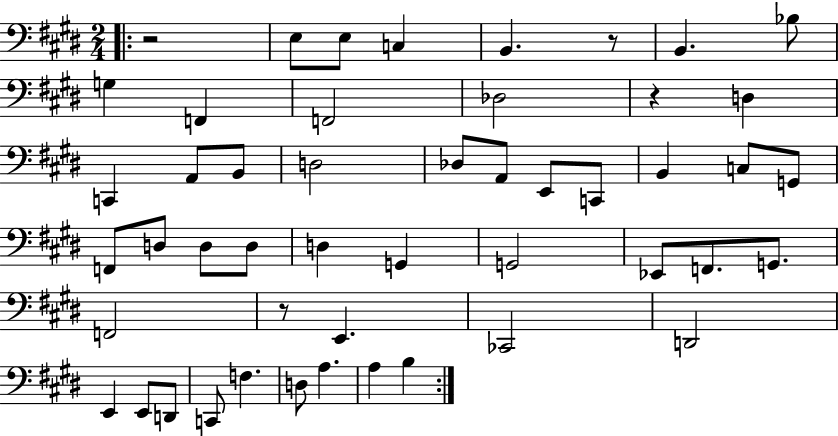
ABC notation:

X:1
T:
M:2/4
L:1/8
K:E clef=bass
|: z4 | E, E, =C,2 | B,,3 z | B,,3 _B, |
=G,2 =F,,2 | =F,,4 | _D,4 | z2 =D,2 |
=C,,2 A,, B,, | =D,4 | _D, A,, E,, =C,, | B,,2 =C, =G,, |
=F,, =D, =D, =D, | =D,2 =G,,2 | =G,,4 | _E,, =F,,3/2 =G,,3/2 |
=F,,4 | z E,,3 | _C,,4 | =D,,4 |
E,,2 E,, =D,, | =C,, =F,3 | =D, A,3 | A,2 B,2 :|